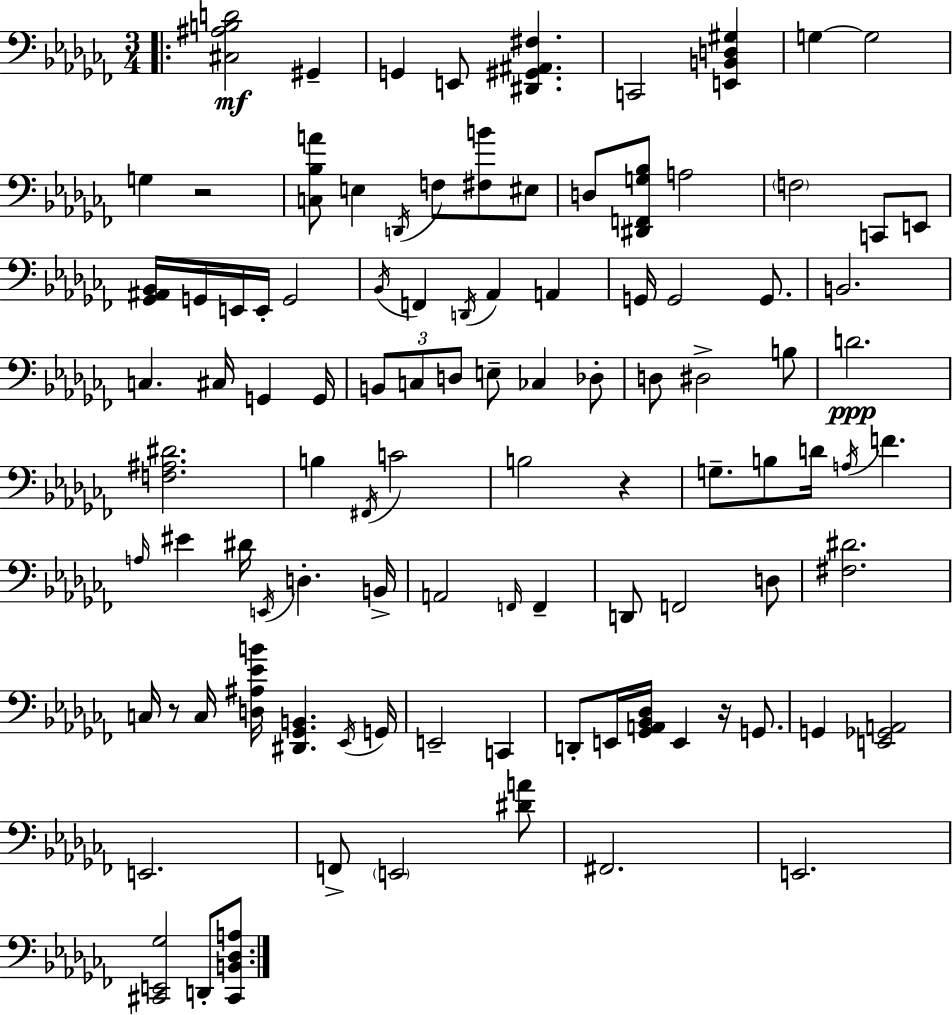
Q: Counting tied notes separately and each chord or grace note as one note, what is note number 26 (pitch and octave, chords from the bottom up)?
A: E2